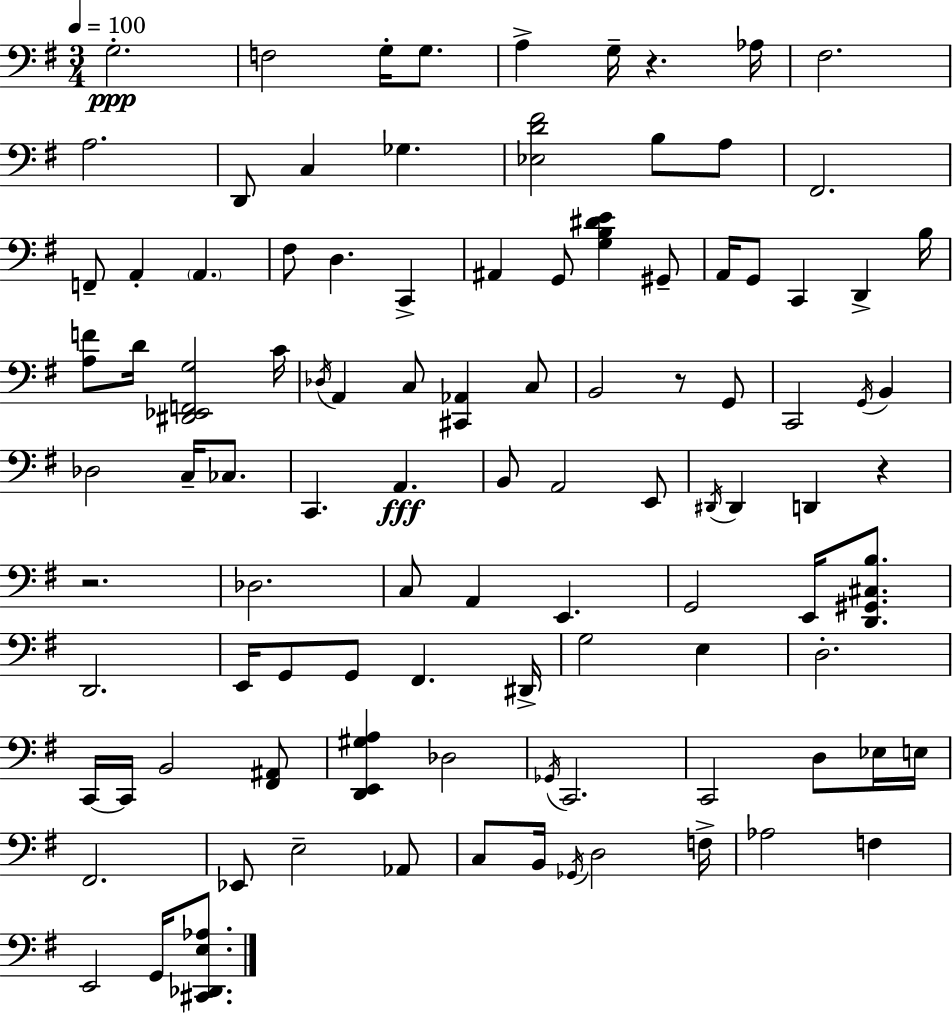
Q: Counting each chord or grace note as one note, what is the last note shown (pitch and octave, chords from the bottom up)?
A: [C#2,Db2,E3,Ab3]